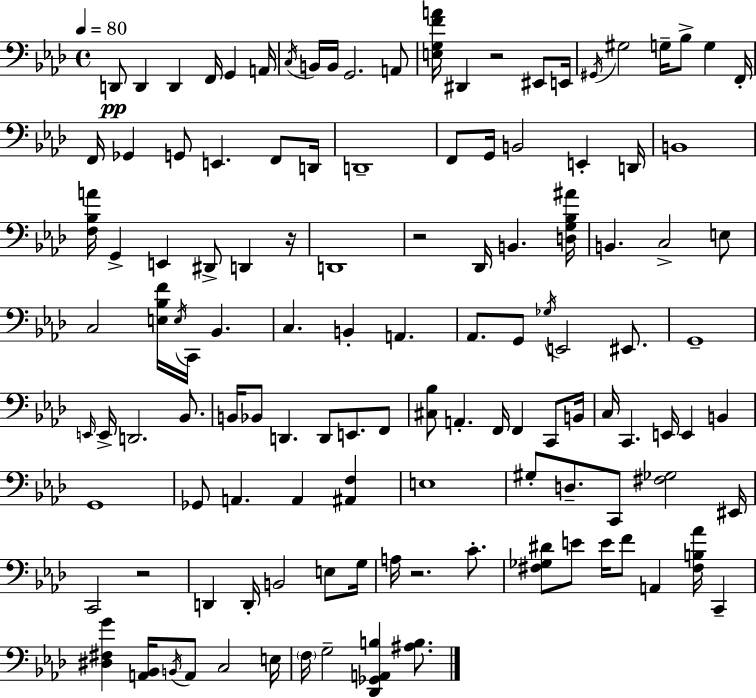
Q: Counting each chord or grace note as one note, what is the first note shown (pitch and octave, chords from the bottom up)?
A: D2